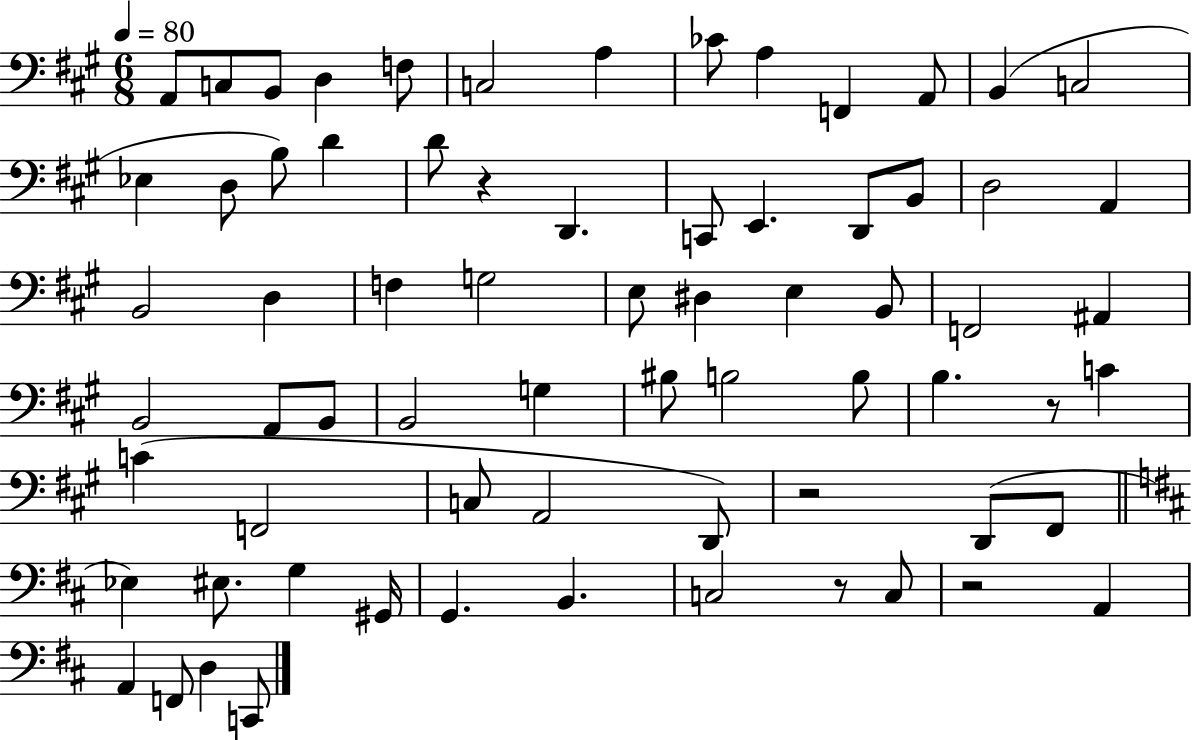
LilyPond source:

{
  \clef bass
  \numericTimeSignature
  \time 6/8
  \key a \major
  \tempo 4 = 80
  a,8 c8 b,8 d4 f8 | c2 a4 | ces'8 a4 f,4 a,8 | b,4( c2 | \break ees4 d8 b8) d'4 | d'8 r4 d,4. | c,8 e,4. d,8 b,8 | d2 a,4 | \break b,2 d4 | f4 g2 | e8 dis4 e4 b,8 | f,2 ais,4 | \break b,2 a,8 b,8 | b,2 g4 | bis8 b2 b8 | b4. r8 c'4 | \break c'4( f,2 | c8 a,2 d,8) | r2 d,8( fis,8 | \bar "||" \break \key d \major ees4) eis8. g4 gis,16 | g,4. b,4. | c2 r8 c8 | r2 a,4 | \break a,4 f,8 d4 c,8 | \bar "|."
}